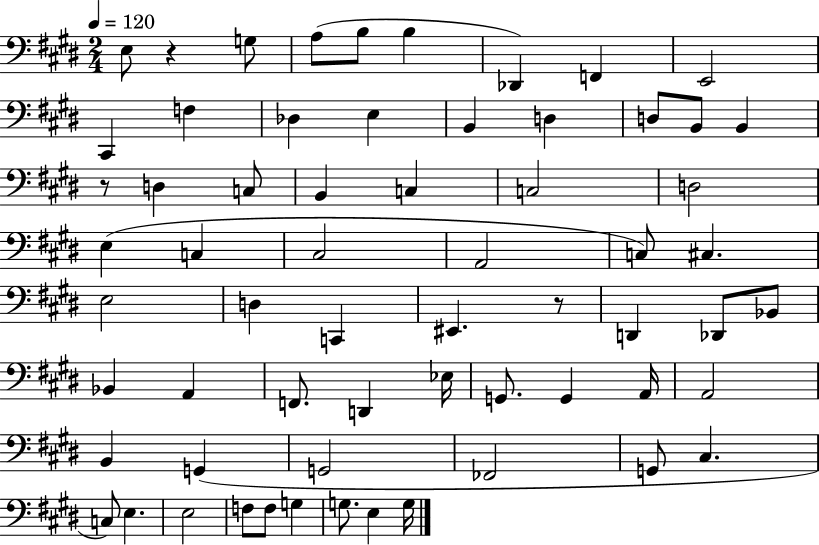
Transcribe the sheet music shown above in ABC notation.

X:1
T:
M:2/4
L:1/8
Q:1/4=120
K:E clef=bass
E, z2 =G, | (A, B, B,2 | _D,,2) =F,,2 | E,,4 |
C,,2 =F,2 | _D,2 E,2 | B,,2 =D,2 | =D, B,, B,,2 |
z =D,2 =C, | B,,2 =C,2 | =C,4 | =D,4 |
(E,2 =C,2 | C,4 | A,,4 | =C,) ^C,3 |
E,4 | =D,2 =C,,2 | ^E,,3 z | =D,,2 _D,, _B,, |
_B,,2 A,,2 | =F,,3/2 =D,,2 _E,/2 | =G,,3/2 =G,,2 A,,/2 | A,,4 |
B,,2 (=G,,2 | =G,,4 | _F,,4 | =G,, C,3 |
=C,) E,3 | E,4 | =F, =F, =G,2 | =G,3/2 E,2 =G,/2 |]